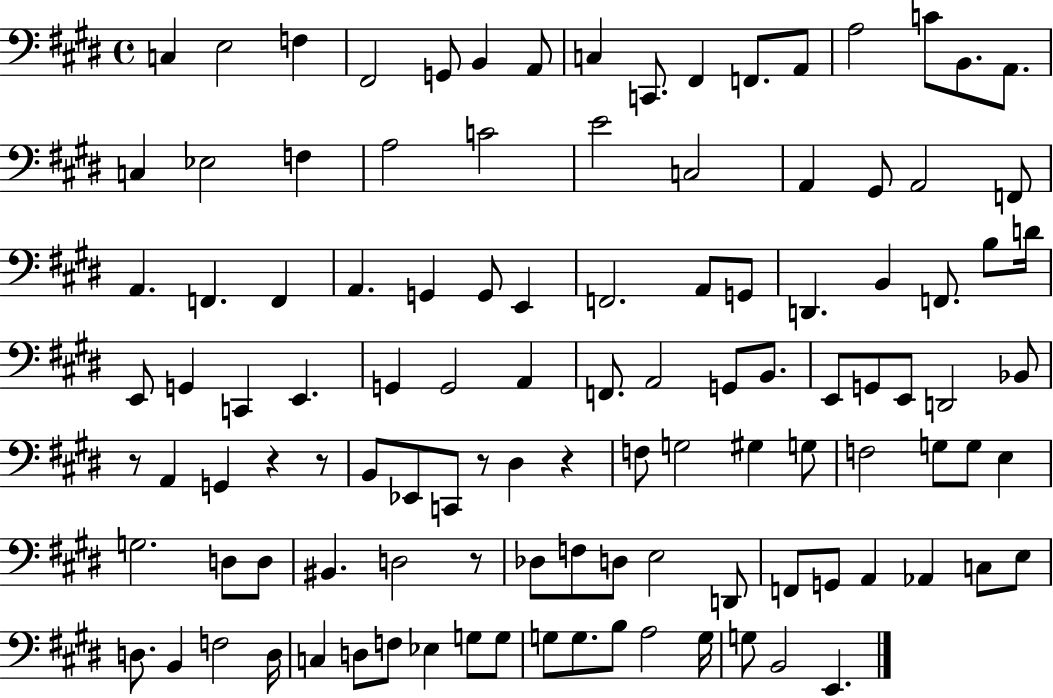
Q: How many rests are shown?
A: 6